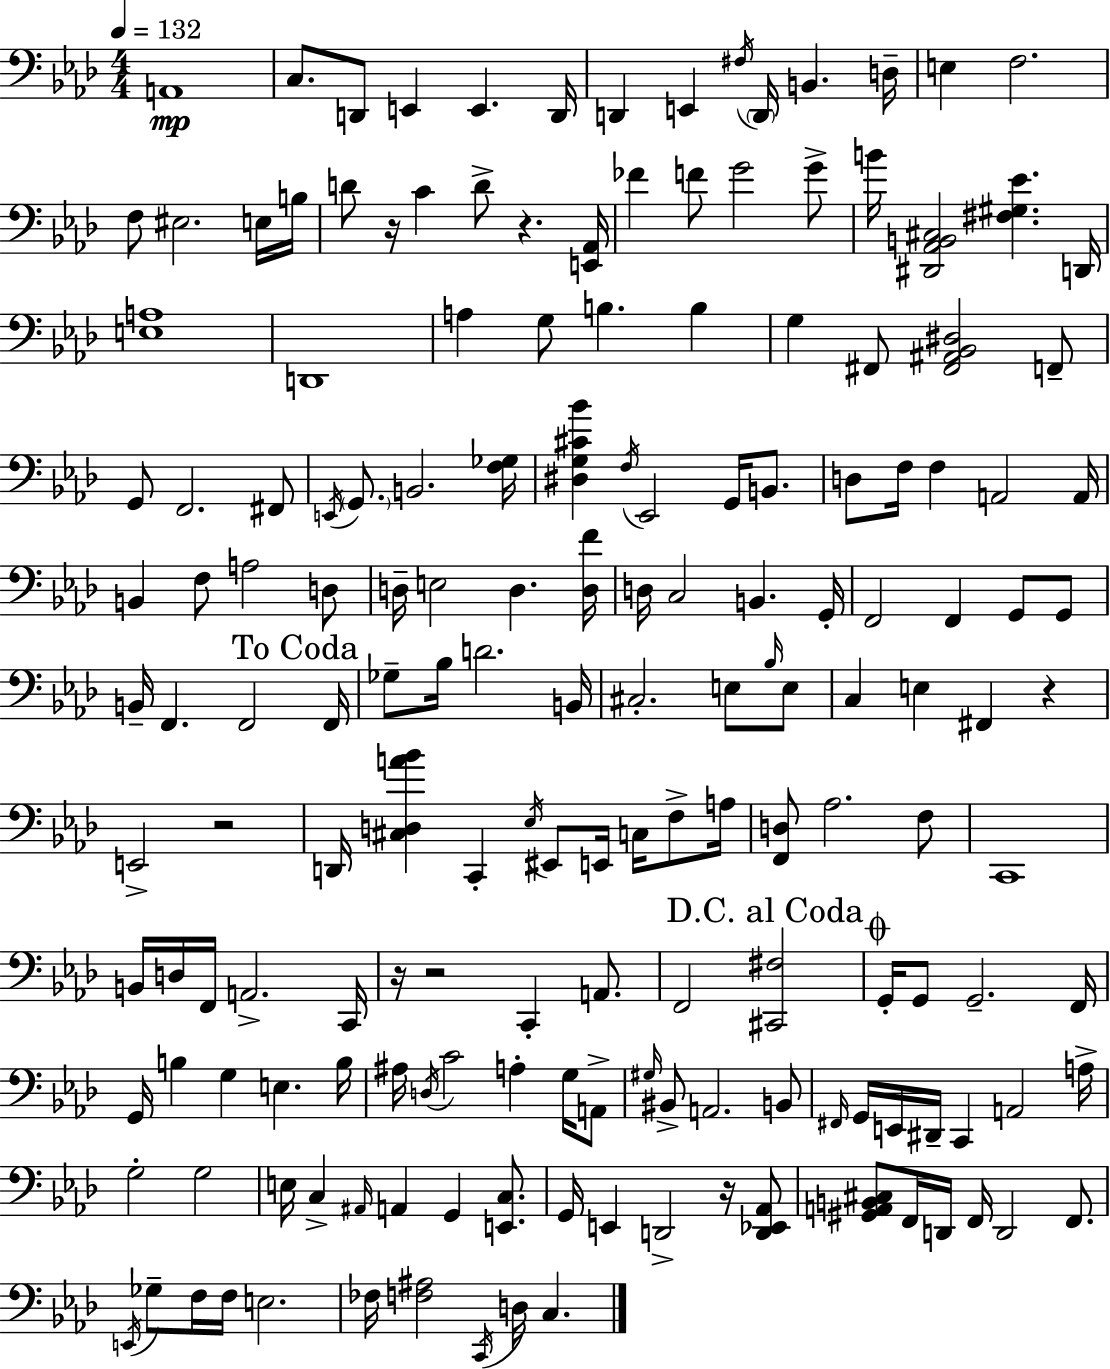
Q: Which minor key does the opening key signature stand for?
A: F minor